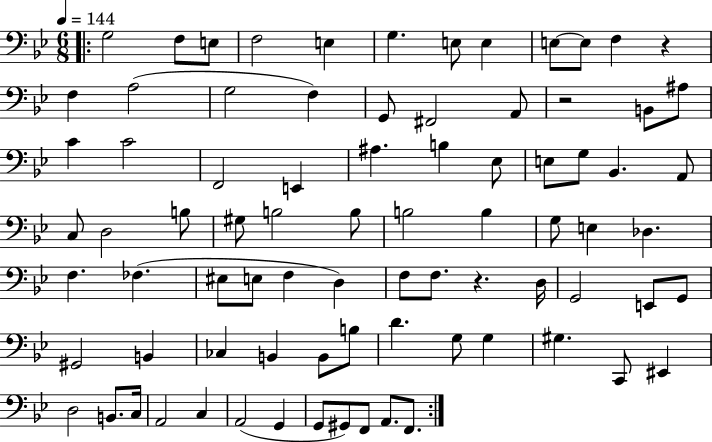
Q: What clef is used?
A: bass